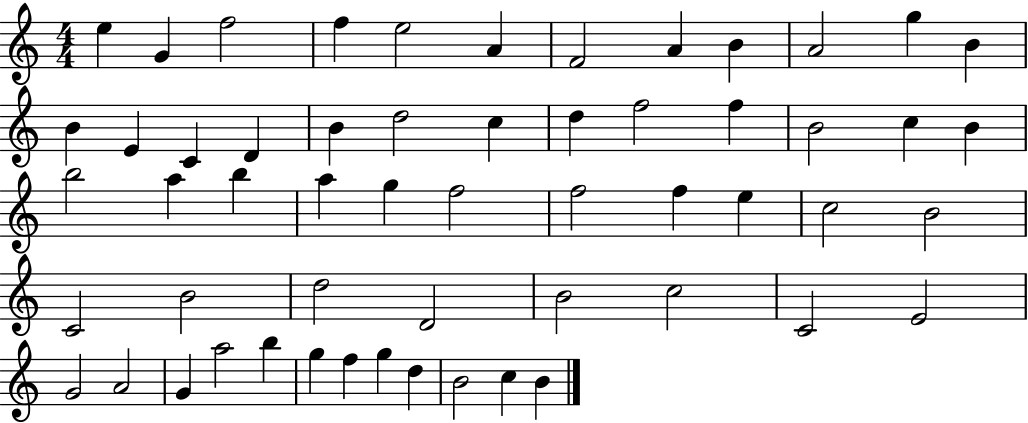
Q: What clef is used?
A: treble